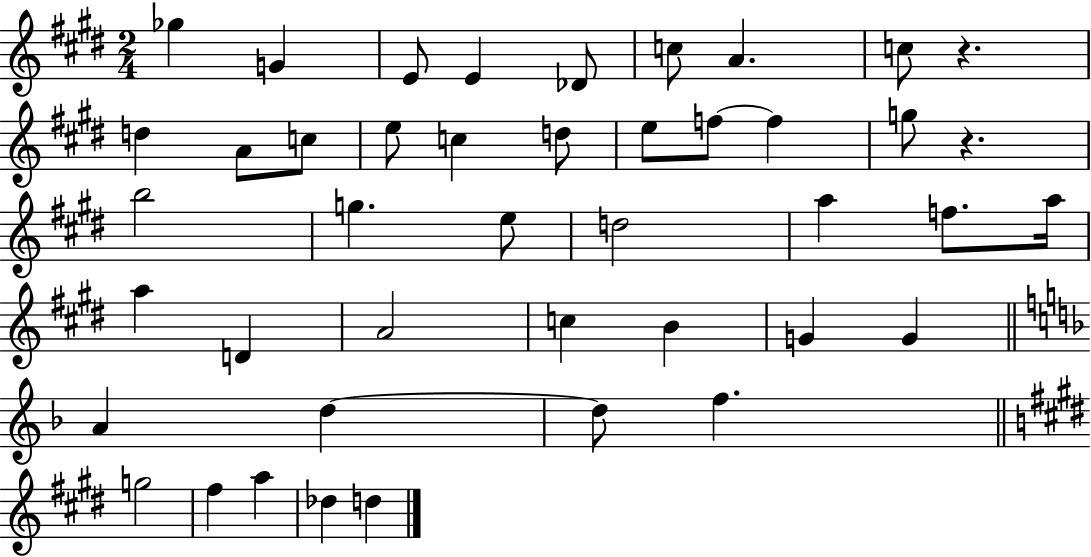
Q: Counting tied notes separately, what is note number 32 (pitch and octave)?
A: G4